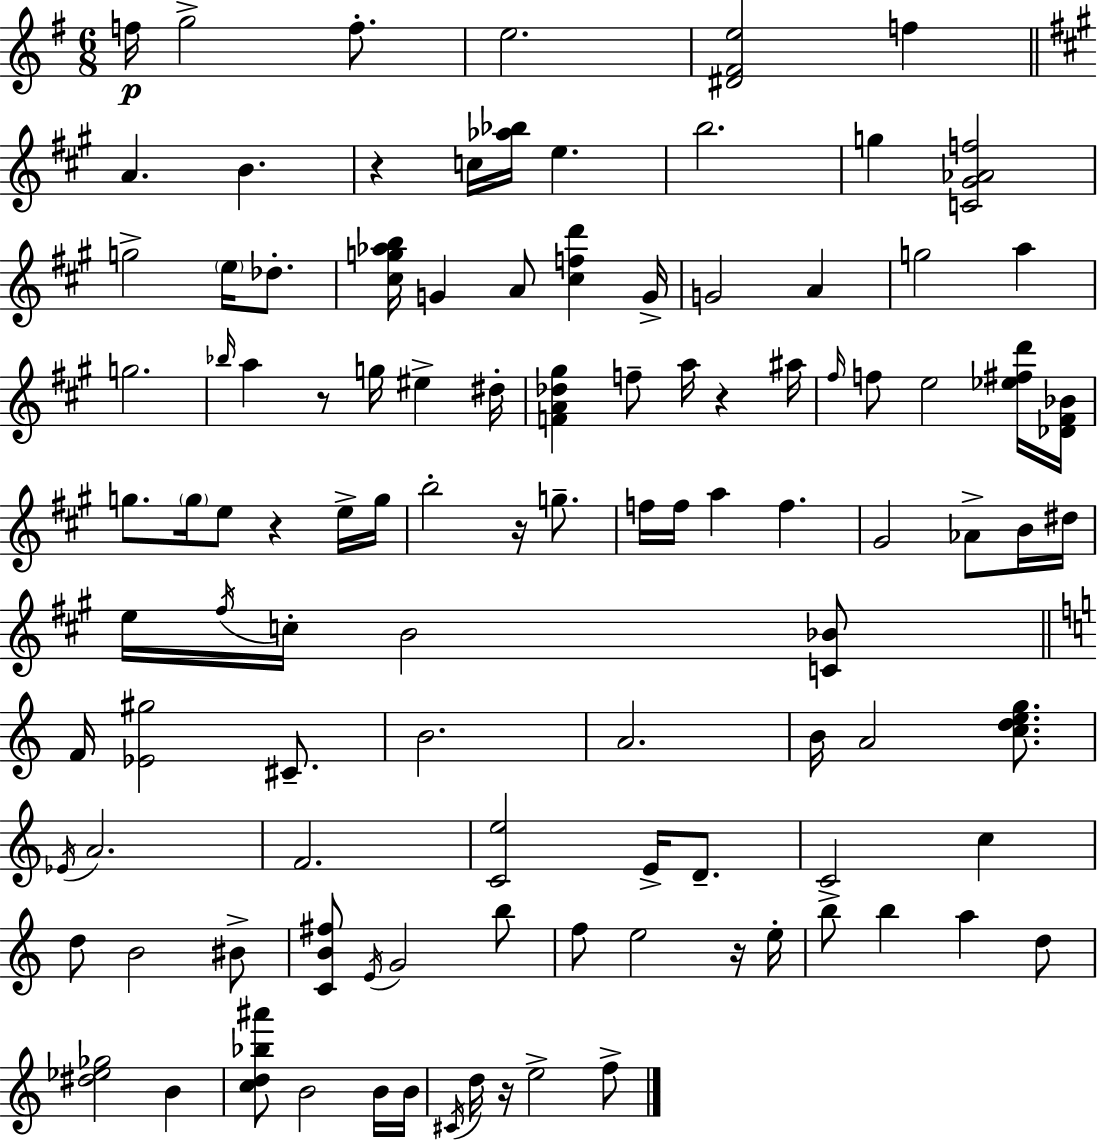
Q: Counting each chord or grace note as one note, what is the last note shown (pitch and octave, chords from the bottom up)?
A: F5